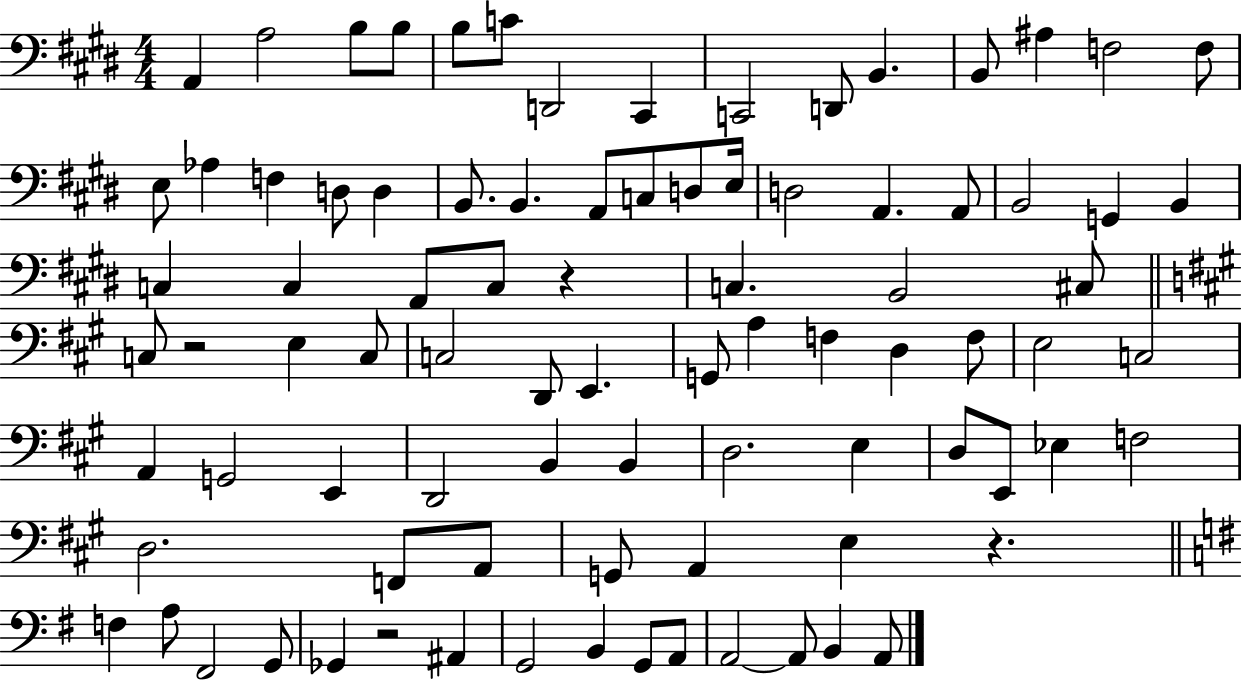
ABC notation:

X:1
T:
M:4/4
L:1/8
K:E clef=bass
A,,2 A,4 B, B, | B, =C =D,,4 ^C,,2 | =C,,4 =D,, B,,3 | B,, ^A,2 =F,4 =F, |
E, _A,2 =F,2 =D, =D,2 | B,,3/2 B,,3 A,, =C, =D, E,/2 | =D,4 A,,3 A,, | B,,4 =G,,2 B,,2 |
=C,2 =C,2 A,, =C, z2 | =C,3 B,,4 ^C, ||
K:A clef=bass
=C, z4 E,2 =C, | =C,4 D,, E,,3 | =G,, A,2 =F,2 D,2 =F, | E,4 =C,4 |
A,,2 =G,,4 E,,2 | D,,4 B,,2 B,,2 | D,6 E,2 | D, E,, _E,2 =F,4 |
D,6 =F,, A,, | =G,, A,,2 E,2 z3 ||
K:Em clef=bass
=F,2 A, ^F,,4 G,, | _G,,2 z4 ^A,,2 | G,,4 B,,2 G,, A,, | A,,4- A,, B,,2 A,, |]